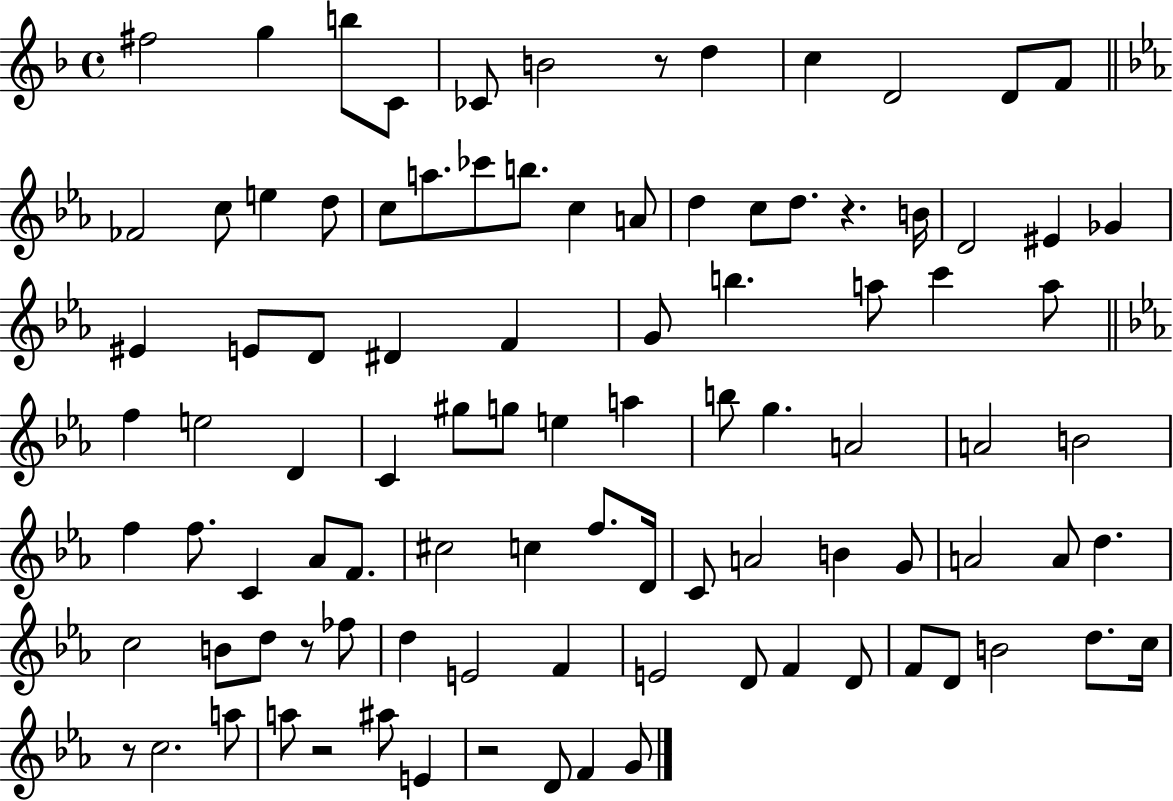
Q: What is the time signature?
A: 4/4